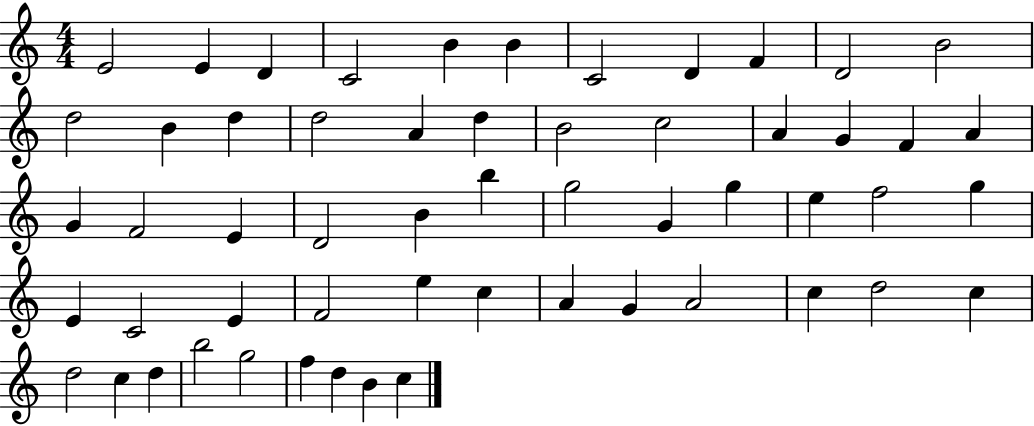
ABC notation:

X:1
T:
M:4/4
L:1/8
K:C
E4 E2 D2 | C4 B2 B2 | C4 D2 F2 | D4 B4 |
d4 B2 d2 | d4 A2 d2 | B4 c4 | A2 G2 F2 A2 |
G2 F4 E2 | D4 B2 b2 | g4 G2 g2 | e2 f4 g2 |
E2 C4 E2 | F4 e2 c2 | A2 G2 A4 | c2 d4 c2 |
d4 c2 d2 | b4 g4 | f2 d2 B2 c2 |]